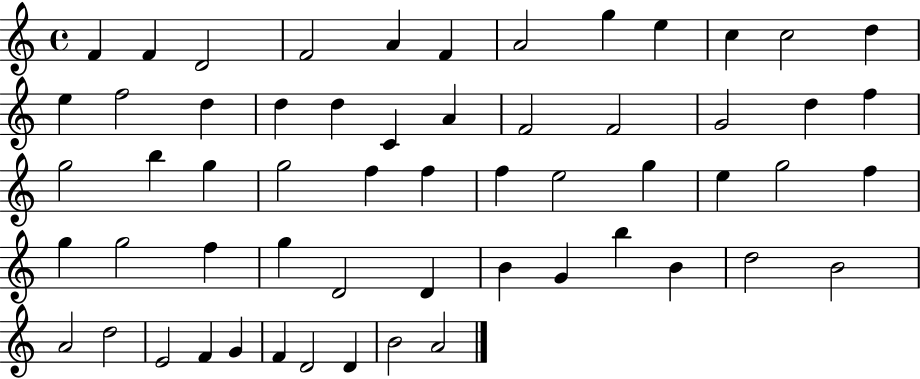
F4/q F4/q D4/h F4/h A4/q F4/q A4/h G5/q E5/q C5/q C5/h D5/q E5/q F5/h D5/q D5/q D5/q C4/q A4/q F4/h F4/h G4/h D5/q F5/q G5/h B5/q G5/q G5/h F5/q F5/q F5/q E5/h G5/q E5/q G5/h F5/q G5/q G5/h F5/q G5/q D4/h D4/q B4/q G4/q B5/q B4/q D5/h B4/h A4/h D5/h E4/h F4/q G4/q F4/q D4/h D4/q B4/h A4/h